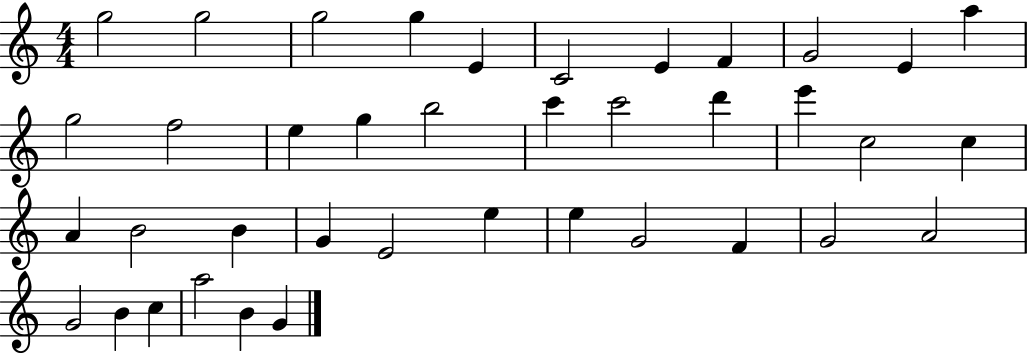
G5/h G5/h G5/h G5/q E4/q C4/h E4/q F4/q G4/h E4/q A5/q G5/h F5/h E5/q G5/q B5/h C6/q C6/h D6/q E6/q C5/h C5/q A4/q B4/h B4/q G4/q E4/h E5/q E5/q G4/h F4/q G4/h A4/h G4/h B4/q C5/q A5/h B4/q G4/q